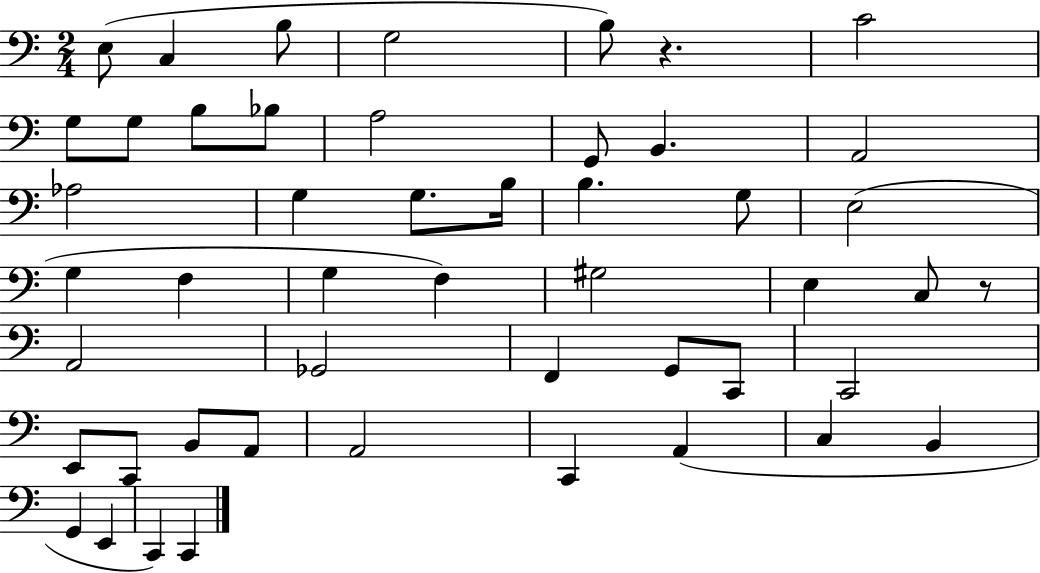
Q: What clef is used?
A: bass